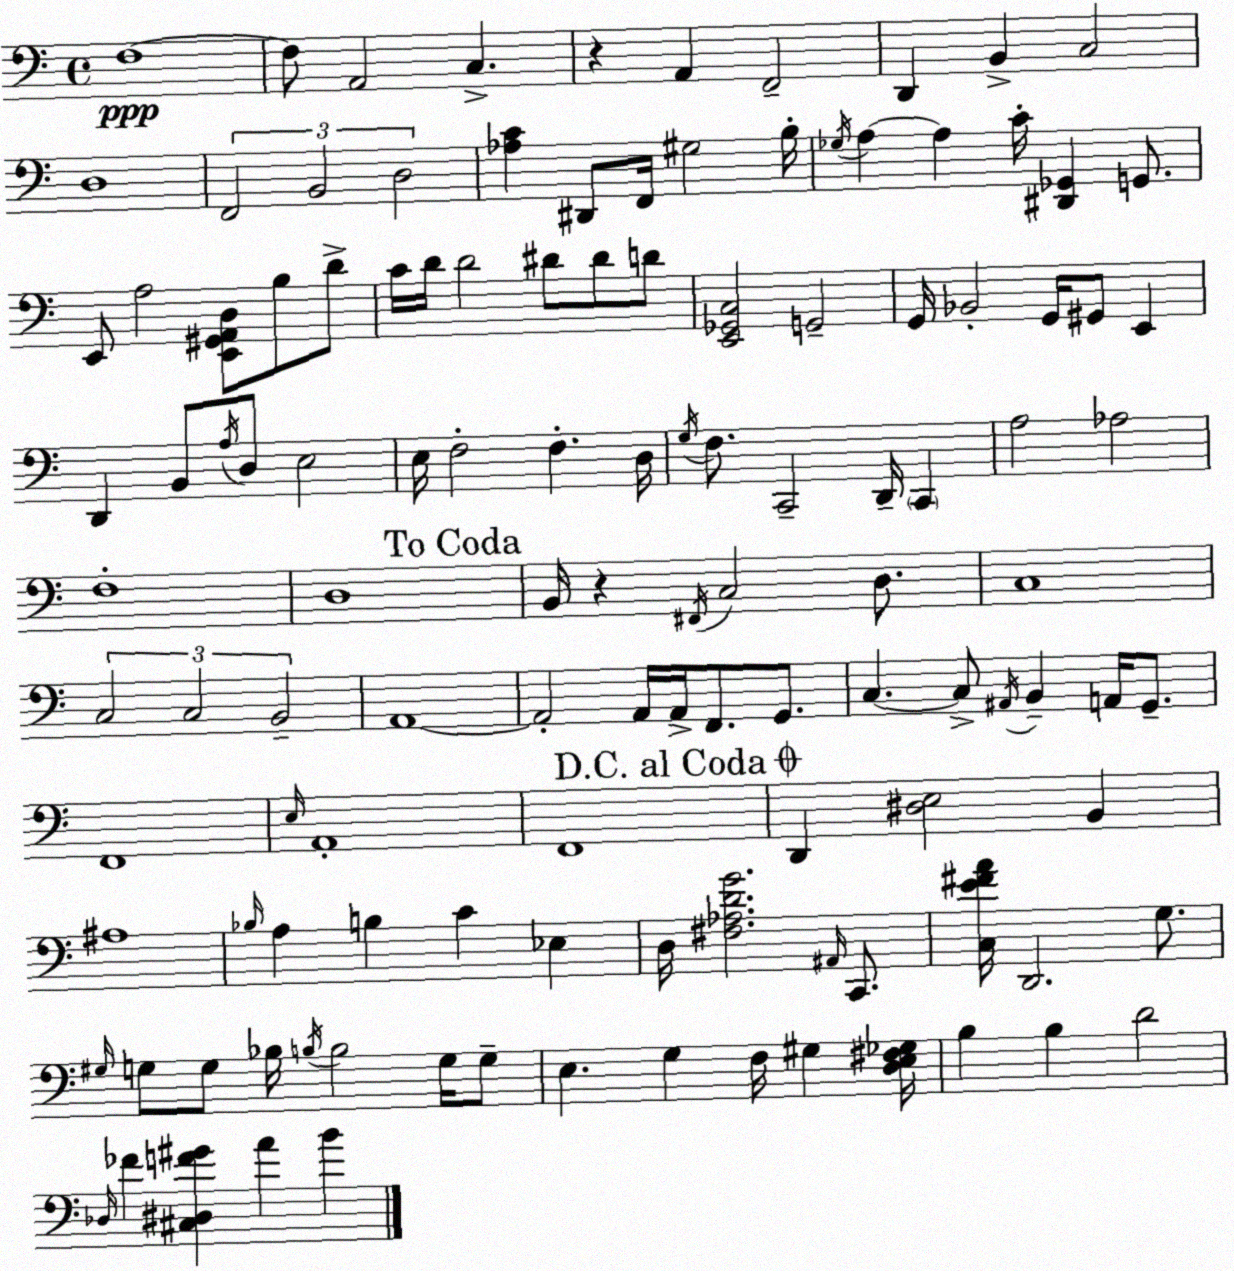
X:1
T:
M:C
L:1/8
K:Am clef=bass
!ppp!F,8- | F, A,,4 !accent!C,3 | z2 A,,2 !tenuto!F,,4 | D,,2 !accent!B,,2 C,4 |
D,8 | (3F,,4 B,,4 D,4 | [_A,C]2 ^D,, F,,/2 ^G,4 .B,/2 | {/_G,/2} A,2- A,2 .C/2 [^D,,_G,,]2 =G,,3/2 |
E,, A,4 [E,,^G,,A,,D,] B, !accent!D | C/2 D/2 D4 ^D ^D =D | [E,,_G,,C,]4 !tenuto!=G,,4 | G,,/2 ._B,,4 G,,/2 ^G,, E,,2 |
D,,2 B,, {/A,/2} D, E,4 | E,/2 .F,4 .F,3 D,/2 | {/G,/2} F,3/2 !tenuto!C,,4 !tenuto!D,,/2 C,,2 | A,4 _A,4 |
.F,8 | D,8 "^To Coda"| B,,/2 z2 {/^F,,/2} C,4 D,3/2 | C,8 |
(3C,4 C,4 !tenuto!B,,4 | A,,8- | .A,,4 A,,/2 !accent!A,,/2 F,,3/2 G,,3/2 | C,3- !accent!C, {/^A,,/2} !tenuto!B,,2 =A,,/2 !tenuto!G,,3/2 |
F,,8 | {E,/2} .A,,8 | F,,8 "^D.C. al Coda"| !coda!D,,2 [^D,E,]4 B,,2 |
^A,8 | {_B,/2} A,2 =B,2 C2 _E,2 | D,/2 [^F,_A,DG]6 {^A,,/2} C,,3/2 | [C,E^FA]/2 D,,6 G,3/2 |
{^G,/2} =G, =G, _B,/2 {/=B,/2} =B,4 =G,/2 !tenuto!=G, | E,3 G,2 F,/2 ^G,2 [D,E,^F,_G,]/2 | B,2 B,2 D4 | {_D,/2} _F2 [^C,^D,=F^G]2 A2 B2 |]